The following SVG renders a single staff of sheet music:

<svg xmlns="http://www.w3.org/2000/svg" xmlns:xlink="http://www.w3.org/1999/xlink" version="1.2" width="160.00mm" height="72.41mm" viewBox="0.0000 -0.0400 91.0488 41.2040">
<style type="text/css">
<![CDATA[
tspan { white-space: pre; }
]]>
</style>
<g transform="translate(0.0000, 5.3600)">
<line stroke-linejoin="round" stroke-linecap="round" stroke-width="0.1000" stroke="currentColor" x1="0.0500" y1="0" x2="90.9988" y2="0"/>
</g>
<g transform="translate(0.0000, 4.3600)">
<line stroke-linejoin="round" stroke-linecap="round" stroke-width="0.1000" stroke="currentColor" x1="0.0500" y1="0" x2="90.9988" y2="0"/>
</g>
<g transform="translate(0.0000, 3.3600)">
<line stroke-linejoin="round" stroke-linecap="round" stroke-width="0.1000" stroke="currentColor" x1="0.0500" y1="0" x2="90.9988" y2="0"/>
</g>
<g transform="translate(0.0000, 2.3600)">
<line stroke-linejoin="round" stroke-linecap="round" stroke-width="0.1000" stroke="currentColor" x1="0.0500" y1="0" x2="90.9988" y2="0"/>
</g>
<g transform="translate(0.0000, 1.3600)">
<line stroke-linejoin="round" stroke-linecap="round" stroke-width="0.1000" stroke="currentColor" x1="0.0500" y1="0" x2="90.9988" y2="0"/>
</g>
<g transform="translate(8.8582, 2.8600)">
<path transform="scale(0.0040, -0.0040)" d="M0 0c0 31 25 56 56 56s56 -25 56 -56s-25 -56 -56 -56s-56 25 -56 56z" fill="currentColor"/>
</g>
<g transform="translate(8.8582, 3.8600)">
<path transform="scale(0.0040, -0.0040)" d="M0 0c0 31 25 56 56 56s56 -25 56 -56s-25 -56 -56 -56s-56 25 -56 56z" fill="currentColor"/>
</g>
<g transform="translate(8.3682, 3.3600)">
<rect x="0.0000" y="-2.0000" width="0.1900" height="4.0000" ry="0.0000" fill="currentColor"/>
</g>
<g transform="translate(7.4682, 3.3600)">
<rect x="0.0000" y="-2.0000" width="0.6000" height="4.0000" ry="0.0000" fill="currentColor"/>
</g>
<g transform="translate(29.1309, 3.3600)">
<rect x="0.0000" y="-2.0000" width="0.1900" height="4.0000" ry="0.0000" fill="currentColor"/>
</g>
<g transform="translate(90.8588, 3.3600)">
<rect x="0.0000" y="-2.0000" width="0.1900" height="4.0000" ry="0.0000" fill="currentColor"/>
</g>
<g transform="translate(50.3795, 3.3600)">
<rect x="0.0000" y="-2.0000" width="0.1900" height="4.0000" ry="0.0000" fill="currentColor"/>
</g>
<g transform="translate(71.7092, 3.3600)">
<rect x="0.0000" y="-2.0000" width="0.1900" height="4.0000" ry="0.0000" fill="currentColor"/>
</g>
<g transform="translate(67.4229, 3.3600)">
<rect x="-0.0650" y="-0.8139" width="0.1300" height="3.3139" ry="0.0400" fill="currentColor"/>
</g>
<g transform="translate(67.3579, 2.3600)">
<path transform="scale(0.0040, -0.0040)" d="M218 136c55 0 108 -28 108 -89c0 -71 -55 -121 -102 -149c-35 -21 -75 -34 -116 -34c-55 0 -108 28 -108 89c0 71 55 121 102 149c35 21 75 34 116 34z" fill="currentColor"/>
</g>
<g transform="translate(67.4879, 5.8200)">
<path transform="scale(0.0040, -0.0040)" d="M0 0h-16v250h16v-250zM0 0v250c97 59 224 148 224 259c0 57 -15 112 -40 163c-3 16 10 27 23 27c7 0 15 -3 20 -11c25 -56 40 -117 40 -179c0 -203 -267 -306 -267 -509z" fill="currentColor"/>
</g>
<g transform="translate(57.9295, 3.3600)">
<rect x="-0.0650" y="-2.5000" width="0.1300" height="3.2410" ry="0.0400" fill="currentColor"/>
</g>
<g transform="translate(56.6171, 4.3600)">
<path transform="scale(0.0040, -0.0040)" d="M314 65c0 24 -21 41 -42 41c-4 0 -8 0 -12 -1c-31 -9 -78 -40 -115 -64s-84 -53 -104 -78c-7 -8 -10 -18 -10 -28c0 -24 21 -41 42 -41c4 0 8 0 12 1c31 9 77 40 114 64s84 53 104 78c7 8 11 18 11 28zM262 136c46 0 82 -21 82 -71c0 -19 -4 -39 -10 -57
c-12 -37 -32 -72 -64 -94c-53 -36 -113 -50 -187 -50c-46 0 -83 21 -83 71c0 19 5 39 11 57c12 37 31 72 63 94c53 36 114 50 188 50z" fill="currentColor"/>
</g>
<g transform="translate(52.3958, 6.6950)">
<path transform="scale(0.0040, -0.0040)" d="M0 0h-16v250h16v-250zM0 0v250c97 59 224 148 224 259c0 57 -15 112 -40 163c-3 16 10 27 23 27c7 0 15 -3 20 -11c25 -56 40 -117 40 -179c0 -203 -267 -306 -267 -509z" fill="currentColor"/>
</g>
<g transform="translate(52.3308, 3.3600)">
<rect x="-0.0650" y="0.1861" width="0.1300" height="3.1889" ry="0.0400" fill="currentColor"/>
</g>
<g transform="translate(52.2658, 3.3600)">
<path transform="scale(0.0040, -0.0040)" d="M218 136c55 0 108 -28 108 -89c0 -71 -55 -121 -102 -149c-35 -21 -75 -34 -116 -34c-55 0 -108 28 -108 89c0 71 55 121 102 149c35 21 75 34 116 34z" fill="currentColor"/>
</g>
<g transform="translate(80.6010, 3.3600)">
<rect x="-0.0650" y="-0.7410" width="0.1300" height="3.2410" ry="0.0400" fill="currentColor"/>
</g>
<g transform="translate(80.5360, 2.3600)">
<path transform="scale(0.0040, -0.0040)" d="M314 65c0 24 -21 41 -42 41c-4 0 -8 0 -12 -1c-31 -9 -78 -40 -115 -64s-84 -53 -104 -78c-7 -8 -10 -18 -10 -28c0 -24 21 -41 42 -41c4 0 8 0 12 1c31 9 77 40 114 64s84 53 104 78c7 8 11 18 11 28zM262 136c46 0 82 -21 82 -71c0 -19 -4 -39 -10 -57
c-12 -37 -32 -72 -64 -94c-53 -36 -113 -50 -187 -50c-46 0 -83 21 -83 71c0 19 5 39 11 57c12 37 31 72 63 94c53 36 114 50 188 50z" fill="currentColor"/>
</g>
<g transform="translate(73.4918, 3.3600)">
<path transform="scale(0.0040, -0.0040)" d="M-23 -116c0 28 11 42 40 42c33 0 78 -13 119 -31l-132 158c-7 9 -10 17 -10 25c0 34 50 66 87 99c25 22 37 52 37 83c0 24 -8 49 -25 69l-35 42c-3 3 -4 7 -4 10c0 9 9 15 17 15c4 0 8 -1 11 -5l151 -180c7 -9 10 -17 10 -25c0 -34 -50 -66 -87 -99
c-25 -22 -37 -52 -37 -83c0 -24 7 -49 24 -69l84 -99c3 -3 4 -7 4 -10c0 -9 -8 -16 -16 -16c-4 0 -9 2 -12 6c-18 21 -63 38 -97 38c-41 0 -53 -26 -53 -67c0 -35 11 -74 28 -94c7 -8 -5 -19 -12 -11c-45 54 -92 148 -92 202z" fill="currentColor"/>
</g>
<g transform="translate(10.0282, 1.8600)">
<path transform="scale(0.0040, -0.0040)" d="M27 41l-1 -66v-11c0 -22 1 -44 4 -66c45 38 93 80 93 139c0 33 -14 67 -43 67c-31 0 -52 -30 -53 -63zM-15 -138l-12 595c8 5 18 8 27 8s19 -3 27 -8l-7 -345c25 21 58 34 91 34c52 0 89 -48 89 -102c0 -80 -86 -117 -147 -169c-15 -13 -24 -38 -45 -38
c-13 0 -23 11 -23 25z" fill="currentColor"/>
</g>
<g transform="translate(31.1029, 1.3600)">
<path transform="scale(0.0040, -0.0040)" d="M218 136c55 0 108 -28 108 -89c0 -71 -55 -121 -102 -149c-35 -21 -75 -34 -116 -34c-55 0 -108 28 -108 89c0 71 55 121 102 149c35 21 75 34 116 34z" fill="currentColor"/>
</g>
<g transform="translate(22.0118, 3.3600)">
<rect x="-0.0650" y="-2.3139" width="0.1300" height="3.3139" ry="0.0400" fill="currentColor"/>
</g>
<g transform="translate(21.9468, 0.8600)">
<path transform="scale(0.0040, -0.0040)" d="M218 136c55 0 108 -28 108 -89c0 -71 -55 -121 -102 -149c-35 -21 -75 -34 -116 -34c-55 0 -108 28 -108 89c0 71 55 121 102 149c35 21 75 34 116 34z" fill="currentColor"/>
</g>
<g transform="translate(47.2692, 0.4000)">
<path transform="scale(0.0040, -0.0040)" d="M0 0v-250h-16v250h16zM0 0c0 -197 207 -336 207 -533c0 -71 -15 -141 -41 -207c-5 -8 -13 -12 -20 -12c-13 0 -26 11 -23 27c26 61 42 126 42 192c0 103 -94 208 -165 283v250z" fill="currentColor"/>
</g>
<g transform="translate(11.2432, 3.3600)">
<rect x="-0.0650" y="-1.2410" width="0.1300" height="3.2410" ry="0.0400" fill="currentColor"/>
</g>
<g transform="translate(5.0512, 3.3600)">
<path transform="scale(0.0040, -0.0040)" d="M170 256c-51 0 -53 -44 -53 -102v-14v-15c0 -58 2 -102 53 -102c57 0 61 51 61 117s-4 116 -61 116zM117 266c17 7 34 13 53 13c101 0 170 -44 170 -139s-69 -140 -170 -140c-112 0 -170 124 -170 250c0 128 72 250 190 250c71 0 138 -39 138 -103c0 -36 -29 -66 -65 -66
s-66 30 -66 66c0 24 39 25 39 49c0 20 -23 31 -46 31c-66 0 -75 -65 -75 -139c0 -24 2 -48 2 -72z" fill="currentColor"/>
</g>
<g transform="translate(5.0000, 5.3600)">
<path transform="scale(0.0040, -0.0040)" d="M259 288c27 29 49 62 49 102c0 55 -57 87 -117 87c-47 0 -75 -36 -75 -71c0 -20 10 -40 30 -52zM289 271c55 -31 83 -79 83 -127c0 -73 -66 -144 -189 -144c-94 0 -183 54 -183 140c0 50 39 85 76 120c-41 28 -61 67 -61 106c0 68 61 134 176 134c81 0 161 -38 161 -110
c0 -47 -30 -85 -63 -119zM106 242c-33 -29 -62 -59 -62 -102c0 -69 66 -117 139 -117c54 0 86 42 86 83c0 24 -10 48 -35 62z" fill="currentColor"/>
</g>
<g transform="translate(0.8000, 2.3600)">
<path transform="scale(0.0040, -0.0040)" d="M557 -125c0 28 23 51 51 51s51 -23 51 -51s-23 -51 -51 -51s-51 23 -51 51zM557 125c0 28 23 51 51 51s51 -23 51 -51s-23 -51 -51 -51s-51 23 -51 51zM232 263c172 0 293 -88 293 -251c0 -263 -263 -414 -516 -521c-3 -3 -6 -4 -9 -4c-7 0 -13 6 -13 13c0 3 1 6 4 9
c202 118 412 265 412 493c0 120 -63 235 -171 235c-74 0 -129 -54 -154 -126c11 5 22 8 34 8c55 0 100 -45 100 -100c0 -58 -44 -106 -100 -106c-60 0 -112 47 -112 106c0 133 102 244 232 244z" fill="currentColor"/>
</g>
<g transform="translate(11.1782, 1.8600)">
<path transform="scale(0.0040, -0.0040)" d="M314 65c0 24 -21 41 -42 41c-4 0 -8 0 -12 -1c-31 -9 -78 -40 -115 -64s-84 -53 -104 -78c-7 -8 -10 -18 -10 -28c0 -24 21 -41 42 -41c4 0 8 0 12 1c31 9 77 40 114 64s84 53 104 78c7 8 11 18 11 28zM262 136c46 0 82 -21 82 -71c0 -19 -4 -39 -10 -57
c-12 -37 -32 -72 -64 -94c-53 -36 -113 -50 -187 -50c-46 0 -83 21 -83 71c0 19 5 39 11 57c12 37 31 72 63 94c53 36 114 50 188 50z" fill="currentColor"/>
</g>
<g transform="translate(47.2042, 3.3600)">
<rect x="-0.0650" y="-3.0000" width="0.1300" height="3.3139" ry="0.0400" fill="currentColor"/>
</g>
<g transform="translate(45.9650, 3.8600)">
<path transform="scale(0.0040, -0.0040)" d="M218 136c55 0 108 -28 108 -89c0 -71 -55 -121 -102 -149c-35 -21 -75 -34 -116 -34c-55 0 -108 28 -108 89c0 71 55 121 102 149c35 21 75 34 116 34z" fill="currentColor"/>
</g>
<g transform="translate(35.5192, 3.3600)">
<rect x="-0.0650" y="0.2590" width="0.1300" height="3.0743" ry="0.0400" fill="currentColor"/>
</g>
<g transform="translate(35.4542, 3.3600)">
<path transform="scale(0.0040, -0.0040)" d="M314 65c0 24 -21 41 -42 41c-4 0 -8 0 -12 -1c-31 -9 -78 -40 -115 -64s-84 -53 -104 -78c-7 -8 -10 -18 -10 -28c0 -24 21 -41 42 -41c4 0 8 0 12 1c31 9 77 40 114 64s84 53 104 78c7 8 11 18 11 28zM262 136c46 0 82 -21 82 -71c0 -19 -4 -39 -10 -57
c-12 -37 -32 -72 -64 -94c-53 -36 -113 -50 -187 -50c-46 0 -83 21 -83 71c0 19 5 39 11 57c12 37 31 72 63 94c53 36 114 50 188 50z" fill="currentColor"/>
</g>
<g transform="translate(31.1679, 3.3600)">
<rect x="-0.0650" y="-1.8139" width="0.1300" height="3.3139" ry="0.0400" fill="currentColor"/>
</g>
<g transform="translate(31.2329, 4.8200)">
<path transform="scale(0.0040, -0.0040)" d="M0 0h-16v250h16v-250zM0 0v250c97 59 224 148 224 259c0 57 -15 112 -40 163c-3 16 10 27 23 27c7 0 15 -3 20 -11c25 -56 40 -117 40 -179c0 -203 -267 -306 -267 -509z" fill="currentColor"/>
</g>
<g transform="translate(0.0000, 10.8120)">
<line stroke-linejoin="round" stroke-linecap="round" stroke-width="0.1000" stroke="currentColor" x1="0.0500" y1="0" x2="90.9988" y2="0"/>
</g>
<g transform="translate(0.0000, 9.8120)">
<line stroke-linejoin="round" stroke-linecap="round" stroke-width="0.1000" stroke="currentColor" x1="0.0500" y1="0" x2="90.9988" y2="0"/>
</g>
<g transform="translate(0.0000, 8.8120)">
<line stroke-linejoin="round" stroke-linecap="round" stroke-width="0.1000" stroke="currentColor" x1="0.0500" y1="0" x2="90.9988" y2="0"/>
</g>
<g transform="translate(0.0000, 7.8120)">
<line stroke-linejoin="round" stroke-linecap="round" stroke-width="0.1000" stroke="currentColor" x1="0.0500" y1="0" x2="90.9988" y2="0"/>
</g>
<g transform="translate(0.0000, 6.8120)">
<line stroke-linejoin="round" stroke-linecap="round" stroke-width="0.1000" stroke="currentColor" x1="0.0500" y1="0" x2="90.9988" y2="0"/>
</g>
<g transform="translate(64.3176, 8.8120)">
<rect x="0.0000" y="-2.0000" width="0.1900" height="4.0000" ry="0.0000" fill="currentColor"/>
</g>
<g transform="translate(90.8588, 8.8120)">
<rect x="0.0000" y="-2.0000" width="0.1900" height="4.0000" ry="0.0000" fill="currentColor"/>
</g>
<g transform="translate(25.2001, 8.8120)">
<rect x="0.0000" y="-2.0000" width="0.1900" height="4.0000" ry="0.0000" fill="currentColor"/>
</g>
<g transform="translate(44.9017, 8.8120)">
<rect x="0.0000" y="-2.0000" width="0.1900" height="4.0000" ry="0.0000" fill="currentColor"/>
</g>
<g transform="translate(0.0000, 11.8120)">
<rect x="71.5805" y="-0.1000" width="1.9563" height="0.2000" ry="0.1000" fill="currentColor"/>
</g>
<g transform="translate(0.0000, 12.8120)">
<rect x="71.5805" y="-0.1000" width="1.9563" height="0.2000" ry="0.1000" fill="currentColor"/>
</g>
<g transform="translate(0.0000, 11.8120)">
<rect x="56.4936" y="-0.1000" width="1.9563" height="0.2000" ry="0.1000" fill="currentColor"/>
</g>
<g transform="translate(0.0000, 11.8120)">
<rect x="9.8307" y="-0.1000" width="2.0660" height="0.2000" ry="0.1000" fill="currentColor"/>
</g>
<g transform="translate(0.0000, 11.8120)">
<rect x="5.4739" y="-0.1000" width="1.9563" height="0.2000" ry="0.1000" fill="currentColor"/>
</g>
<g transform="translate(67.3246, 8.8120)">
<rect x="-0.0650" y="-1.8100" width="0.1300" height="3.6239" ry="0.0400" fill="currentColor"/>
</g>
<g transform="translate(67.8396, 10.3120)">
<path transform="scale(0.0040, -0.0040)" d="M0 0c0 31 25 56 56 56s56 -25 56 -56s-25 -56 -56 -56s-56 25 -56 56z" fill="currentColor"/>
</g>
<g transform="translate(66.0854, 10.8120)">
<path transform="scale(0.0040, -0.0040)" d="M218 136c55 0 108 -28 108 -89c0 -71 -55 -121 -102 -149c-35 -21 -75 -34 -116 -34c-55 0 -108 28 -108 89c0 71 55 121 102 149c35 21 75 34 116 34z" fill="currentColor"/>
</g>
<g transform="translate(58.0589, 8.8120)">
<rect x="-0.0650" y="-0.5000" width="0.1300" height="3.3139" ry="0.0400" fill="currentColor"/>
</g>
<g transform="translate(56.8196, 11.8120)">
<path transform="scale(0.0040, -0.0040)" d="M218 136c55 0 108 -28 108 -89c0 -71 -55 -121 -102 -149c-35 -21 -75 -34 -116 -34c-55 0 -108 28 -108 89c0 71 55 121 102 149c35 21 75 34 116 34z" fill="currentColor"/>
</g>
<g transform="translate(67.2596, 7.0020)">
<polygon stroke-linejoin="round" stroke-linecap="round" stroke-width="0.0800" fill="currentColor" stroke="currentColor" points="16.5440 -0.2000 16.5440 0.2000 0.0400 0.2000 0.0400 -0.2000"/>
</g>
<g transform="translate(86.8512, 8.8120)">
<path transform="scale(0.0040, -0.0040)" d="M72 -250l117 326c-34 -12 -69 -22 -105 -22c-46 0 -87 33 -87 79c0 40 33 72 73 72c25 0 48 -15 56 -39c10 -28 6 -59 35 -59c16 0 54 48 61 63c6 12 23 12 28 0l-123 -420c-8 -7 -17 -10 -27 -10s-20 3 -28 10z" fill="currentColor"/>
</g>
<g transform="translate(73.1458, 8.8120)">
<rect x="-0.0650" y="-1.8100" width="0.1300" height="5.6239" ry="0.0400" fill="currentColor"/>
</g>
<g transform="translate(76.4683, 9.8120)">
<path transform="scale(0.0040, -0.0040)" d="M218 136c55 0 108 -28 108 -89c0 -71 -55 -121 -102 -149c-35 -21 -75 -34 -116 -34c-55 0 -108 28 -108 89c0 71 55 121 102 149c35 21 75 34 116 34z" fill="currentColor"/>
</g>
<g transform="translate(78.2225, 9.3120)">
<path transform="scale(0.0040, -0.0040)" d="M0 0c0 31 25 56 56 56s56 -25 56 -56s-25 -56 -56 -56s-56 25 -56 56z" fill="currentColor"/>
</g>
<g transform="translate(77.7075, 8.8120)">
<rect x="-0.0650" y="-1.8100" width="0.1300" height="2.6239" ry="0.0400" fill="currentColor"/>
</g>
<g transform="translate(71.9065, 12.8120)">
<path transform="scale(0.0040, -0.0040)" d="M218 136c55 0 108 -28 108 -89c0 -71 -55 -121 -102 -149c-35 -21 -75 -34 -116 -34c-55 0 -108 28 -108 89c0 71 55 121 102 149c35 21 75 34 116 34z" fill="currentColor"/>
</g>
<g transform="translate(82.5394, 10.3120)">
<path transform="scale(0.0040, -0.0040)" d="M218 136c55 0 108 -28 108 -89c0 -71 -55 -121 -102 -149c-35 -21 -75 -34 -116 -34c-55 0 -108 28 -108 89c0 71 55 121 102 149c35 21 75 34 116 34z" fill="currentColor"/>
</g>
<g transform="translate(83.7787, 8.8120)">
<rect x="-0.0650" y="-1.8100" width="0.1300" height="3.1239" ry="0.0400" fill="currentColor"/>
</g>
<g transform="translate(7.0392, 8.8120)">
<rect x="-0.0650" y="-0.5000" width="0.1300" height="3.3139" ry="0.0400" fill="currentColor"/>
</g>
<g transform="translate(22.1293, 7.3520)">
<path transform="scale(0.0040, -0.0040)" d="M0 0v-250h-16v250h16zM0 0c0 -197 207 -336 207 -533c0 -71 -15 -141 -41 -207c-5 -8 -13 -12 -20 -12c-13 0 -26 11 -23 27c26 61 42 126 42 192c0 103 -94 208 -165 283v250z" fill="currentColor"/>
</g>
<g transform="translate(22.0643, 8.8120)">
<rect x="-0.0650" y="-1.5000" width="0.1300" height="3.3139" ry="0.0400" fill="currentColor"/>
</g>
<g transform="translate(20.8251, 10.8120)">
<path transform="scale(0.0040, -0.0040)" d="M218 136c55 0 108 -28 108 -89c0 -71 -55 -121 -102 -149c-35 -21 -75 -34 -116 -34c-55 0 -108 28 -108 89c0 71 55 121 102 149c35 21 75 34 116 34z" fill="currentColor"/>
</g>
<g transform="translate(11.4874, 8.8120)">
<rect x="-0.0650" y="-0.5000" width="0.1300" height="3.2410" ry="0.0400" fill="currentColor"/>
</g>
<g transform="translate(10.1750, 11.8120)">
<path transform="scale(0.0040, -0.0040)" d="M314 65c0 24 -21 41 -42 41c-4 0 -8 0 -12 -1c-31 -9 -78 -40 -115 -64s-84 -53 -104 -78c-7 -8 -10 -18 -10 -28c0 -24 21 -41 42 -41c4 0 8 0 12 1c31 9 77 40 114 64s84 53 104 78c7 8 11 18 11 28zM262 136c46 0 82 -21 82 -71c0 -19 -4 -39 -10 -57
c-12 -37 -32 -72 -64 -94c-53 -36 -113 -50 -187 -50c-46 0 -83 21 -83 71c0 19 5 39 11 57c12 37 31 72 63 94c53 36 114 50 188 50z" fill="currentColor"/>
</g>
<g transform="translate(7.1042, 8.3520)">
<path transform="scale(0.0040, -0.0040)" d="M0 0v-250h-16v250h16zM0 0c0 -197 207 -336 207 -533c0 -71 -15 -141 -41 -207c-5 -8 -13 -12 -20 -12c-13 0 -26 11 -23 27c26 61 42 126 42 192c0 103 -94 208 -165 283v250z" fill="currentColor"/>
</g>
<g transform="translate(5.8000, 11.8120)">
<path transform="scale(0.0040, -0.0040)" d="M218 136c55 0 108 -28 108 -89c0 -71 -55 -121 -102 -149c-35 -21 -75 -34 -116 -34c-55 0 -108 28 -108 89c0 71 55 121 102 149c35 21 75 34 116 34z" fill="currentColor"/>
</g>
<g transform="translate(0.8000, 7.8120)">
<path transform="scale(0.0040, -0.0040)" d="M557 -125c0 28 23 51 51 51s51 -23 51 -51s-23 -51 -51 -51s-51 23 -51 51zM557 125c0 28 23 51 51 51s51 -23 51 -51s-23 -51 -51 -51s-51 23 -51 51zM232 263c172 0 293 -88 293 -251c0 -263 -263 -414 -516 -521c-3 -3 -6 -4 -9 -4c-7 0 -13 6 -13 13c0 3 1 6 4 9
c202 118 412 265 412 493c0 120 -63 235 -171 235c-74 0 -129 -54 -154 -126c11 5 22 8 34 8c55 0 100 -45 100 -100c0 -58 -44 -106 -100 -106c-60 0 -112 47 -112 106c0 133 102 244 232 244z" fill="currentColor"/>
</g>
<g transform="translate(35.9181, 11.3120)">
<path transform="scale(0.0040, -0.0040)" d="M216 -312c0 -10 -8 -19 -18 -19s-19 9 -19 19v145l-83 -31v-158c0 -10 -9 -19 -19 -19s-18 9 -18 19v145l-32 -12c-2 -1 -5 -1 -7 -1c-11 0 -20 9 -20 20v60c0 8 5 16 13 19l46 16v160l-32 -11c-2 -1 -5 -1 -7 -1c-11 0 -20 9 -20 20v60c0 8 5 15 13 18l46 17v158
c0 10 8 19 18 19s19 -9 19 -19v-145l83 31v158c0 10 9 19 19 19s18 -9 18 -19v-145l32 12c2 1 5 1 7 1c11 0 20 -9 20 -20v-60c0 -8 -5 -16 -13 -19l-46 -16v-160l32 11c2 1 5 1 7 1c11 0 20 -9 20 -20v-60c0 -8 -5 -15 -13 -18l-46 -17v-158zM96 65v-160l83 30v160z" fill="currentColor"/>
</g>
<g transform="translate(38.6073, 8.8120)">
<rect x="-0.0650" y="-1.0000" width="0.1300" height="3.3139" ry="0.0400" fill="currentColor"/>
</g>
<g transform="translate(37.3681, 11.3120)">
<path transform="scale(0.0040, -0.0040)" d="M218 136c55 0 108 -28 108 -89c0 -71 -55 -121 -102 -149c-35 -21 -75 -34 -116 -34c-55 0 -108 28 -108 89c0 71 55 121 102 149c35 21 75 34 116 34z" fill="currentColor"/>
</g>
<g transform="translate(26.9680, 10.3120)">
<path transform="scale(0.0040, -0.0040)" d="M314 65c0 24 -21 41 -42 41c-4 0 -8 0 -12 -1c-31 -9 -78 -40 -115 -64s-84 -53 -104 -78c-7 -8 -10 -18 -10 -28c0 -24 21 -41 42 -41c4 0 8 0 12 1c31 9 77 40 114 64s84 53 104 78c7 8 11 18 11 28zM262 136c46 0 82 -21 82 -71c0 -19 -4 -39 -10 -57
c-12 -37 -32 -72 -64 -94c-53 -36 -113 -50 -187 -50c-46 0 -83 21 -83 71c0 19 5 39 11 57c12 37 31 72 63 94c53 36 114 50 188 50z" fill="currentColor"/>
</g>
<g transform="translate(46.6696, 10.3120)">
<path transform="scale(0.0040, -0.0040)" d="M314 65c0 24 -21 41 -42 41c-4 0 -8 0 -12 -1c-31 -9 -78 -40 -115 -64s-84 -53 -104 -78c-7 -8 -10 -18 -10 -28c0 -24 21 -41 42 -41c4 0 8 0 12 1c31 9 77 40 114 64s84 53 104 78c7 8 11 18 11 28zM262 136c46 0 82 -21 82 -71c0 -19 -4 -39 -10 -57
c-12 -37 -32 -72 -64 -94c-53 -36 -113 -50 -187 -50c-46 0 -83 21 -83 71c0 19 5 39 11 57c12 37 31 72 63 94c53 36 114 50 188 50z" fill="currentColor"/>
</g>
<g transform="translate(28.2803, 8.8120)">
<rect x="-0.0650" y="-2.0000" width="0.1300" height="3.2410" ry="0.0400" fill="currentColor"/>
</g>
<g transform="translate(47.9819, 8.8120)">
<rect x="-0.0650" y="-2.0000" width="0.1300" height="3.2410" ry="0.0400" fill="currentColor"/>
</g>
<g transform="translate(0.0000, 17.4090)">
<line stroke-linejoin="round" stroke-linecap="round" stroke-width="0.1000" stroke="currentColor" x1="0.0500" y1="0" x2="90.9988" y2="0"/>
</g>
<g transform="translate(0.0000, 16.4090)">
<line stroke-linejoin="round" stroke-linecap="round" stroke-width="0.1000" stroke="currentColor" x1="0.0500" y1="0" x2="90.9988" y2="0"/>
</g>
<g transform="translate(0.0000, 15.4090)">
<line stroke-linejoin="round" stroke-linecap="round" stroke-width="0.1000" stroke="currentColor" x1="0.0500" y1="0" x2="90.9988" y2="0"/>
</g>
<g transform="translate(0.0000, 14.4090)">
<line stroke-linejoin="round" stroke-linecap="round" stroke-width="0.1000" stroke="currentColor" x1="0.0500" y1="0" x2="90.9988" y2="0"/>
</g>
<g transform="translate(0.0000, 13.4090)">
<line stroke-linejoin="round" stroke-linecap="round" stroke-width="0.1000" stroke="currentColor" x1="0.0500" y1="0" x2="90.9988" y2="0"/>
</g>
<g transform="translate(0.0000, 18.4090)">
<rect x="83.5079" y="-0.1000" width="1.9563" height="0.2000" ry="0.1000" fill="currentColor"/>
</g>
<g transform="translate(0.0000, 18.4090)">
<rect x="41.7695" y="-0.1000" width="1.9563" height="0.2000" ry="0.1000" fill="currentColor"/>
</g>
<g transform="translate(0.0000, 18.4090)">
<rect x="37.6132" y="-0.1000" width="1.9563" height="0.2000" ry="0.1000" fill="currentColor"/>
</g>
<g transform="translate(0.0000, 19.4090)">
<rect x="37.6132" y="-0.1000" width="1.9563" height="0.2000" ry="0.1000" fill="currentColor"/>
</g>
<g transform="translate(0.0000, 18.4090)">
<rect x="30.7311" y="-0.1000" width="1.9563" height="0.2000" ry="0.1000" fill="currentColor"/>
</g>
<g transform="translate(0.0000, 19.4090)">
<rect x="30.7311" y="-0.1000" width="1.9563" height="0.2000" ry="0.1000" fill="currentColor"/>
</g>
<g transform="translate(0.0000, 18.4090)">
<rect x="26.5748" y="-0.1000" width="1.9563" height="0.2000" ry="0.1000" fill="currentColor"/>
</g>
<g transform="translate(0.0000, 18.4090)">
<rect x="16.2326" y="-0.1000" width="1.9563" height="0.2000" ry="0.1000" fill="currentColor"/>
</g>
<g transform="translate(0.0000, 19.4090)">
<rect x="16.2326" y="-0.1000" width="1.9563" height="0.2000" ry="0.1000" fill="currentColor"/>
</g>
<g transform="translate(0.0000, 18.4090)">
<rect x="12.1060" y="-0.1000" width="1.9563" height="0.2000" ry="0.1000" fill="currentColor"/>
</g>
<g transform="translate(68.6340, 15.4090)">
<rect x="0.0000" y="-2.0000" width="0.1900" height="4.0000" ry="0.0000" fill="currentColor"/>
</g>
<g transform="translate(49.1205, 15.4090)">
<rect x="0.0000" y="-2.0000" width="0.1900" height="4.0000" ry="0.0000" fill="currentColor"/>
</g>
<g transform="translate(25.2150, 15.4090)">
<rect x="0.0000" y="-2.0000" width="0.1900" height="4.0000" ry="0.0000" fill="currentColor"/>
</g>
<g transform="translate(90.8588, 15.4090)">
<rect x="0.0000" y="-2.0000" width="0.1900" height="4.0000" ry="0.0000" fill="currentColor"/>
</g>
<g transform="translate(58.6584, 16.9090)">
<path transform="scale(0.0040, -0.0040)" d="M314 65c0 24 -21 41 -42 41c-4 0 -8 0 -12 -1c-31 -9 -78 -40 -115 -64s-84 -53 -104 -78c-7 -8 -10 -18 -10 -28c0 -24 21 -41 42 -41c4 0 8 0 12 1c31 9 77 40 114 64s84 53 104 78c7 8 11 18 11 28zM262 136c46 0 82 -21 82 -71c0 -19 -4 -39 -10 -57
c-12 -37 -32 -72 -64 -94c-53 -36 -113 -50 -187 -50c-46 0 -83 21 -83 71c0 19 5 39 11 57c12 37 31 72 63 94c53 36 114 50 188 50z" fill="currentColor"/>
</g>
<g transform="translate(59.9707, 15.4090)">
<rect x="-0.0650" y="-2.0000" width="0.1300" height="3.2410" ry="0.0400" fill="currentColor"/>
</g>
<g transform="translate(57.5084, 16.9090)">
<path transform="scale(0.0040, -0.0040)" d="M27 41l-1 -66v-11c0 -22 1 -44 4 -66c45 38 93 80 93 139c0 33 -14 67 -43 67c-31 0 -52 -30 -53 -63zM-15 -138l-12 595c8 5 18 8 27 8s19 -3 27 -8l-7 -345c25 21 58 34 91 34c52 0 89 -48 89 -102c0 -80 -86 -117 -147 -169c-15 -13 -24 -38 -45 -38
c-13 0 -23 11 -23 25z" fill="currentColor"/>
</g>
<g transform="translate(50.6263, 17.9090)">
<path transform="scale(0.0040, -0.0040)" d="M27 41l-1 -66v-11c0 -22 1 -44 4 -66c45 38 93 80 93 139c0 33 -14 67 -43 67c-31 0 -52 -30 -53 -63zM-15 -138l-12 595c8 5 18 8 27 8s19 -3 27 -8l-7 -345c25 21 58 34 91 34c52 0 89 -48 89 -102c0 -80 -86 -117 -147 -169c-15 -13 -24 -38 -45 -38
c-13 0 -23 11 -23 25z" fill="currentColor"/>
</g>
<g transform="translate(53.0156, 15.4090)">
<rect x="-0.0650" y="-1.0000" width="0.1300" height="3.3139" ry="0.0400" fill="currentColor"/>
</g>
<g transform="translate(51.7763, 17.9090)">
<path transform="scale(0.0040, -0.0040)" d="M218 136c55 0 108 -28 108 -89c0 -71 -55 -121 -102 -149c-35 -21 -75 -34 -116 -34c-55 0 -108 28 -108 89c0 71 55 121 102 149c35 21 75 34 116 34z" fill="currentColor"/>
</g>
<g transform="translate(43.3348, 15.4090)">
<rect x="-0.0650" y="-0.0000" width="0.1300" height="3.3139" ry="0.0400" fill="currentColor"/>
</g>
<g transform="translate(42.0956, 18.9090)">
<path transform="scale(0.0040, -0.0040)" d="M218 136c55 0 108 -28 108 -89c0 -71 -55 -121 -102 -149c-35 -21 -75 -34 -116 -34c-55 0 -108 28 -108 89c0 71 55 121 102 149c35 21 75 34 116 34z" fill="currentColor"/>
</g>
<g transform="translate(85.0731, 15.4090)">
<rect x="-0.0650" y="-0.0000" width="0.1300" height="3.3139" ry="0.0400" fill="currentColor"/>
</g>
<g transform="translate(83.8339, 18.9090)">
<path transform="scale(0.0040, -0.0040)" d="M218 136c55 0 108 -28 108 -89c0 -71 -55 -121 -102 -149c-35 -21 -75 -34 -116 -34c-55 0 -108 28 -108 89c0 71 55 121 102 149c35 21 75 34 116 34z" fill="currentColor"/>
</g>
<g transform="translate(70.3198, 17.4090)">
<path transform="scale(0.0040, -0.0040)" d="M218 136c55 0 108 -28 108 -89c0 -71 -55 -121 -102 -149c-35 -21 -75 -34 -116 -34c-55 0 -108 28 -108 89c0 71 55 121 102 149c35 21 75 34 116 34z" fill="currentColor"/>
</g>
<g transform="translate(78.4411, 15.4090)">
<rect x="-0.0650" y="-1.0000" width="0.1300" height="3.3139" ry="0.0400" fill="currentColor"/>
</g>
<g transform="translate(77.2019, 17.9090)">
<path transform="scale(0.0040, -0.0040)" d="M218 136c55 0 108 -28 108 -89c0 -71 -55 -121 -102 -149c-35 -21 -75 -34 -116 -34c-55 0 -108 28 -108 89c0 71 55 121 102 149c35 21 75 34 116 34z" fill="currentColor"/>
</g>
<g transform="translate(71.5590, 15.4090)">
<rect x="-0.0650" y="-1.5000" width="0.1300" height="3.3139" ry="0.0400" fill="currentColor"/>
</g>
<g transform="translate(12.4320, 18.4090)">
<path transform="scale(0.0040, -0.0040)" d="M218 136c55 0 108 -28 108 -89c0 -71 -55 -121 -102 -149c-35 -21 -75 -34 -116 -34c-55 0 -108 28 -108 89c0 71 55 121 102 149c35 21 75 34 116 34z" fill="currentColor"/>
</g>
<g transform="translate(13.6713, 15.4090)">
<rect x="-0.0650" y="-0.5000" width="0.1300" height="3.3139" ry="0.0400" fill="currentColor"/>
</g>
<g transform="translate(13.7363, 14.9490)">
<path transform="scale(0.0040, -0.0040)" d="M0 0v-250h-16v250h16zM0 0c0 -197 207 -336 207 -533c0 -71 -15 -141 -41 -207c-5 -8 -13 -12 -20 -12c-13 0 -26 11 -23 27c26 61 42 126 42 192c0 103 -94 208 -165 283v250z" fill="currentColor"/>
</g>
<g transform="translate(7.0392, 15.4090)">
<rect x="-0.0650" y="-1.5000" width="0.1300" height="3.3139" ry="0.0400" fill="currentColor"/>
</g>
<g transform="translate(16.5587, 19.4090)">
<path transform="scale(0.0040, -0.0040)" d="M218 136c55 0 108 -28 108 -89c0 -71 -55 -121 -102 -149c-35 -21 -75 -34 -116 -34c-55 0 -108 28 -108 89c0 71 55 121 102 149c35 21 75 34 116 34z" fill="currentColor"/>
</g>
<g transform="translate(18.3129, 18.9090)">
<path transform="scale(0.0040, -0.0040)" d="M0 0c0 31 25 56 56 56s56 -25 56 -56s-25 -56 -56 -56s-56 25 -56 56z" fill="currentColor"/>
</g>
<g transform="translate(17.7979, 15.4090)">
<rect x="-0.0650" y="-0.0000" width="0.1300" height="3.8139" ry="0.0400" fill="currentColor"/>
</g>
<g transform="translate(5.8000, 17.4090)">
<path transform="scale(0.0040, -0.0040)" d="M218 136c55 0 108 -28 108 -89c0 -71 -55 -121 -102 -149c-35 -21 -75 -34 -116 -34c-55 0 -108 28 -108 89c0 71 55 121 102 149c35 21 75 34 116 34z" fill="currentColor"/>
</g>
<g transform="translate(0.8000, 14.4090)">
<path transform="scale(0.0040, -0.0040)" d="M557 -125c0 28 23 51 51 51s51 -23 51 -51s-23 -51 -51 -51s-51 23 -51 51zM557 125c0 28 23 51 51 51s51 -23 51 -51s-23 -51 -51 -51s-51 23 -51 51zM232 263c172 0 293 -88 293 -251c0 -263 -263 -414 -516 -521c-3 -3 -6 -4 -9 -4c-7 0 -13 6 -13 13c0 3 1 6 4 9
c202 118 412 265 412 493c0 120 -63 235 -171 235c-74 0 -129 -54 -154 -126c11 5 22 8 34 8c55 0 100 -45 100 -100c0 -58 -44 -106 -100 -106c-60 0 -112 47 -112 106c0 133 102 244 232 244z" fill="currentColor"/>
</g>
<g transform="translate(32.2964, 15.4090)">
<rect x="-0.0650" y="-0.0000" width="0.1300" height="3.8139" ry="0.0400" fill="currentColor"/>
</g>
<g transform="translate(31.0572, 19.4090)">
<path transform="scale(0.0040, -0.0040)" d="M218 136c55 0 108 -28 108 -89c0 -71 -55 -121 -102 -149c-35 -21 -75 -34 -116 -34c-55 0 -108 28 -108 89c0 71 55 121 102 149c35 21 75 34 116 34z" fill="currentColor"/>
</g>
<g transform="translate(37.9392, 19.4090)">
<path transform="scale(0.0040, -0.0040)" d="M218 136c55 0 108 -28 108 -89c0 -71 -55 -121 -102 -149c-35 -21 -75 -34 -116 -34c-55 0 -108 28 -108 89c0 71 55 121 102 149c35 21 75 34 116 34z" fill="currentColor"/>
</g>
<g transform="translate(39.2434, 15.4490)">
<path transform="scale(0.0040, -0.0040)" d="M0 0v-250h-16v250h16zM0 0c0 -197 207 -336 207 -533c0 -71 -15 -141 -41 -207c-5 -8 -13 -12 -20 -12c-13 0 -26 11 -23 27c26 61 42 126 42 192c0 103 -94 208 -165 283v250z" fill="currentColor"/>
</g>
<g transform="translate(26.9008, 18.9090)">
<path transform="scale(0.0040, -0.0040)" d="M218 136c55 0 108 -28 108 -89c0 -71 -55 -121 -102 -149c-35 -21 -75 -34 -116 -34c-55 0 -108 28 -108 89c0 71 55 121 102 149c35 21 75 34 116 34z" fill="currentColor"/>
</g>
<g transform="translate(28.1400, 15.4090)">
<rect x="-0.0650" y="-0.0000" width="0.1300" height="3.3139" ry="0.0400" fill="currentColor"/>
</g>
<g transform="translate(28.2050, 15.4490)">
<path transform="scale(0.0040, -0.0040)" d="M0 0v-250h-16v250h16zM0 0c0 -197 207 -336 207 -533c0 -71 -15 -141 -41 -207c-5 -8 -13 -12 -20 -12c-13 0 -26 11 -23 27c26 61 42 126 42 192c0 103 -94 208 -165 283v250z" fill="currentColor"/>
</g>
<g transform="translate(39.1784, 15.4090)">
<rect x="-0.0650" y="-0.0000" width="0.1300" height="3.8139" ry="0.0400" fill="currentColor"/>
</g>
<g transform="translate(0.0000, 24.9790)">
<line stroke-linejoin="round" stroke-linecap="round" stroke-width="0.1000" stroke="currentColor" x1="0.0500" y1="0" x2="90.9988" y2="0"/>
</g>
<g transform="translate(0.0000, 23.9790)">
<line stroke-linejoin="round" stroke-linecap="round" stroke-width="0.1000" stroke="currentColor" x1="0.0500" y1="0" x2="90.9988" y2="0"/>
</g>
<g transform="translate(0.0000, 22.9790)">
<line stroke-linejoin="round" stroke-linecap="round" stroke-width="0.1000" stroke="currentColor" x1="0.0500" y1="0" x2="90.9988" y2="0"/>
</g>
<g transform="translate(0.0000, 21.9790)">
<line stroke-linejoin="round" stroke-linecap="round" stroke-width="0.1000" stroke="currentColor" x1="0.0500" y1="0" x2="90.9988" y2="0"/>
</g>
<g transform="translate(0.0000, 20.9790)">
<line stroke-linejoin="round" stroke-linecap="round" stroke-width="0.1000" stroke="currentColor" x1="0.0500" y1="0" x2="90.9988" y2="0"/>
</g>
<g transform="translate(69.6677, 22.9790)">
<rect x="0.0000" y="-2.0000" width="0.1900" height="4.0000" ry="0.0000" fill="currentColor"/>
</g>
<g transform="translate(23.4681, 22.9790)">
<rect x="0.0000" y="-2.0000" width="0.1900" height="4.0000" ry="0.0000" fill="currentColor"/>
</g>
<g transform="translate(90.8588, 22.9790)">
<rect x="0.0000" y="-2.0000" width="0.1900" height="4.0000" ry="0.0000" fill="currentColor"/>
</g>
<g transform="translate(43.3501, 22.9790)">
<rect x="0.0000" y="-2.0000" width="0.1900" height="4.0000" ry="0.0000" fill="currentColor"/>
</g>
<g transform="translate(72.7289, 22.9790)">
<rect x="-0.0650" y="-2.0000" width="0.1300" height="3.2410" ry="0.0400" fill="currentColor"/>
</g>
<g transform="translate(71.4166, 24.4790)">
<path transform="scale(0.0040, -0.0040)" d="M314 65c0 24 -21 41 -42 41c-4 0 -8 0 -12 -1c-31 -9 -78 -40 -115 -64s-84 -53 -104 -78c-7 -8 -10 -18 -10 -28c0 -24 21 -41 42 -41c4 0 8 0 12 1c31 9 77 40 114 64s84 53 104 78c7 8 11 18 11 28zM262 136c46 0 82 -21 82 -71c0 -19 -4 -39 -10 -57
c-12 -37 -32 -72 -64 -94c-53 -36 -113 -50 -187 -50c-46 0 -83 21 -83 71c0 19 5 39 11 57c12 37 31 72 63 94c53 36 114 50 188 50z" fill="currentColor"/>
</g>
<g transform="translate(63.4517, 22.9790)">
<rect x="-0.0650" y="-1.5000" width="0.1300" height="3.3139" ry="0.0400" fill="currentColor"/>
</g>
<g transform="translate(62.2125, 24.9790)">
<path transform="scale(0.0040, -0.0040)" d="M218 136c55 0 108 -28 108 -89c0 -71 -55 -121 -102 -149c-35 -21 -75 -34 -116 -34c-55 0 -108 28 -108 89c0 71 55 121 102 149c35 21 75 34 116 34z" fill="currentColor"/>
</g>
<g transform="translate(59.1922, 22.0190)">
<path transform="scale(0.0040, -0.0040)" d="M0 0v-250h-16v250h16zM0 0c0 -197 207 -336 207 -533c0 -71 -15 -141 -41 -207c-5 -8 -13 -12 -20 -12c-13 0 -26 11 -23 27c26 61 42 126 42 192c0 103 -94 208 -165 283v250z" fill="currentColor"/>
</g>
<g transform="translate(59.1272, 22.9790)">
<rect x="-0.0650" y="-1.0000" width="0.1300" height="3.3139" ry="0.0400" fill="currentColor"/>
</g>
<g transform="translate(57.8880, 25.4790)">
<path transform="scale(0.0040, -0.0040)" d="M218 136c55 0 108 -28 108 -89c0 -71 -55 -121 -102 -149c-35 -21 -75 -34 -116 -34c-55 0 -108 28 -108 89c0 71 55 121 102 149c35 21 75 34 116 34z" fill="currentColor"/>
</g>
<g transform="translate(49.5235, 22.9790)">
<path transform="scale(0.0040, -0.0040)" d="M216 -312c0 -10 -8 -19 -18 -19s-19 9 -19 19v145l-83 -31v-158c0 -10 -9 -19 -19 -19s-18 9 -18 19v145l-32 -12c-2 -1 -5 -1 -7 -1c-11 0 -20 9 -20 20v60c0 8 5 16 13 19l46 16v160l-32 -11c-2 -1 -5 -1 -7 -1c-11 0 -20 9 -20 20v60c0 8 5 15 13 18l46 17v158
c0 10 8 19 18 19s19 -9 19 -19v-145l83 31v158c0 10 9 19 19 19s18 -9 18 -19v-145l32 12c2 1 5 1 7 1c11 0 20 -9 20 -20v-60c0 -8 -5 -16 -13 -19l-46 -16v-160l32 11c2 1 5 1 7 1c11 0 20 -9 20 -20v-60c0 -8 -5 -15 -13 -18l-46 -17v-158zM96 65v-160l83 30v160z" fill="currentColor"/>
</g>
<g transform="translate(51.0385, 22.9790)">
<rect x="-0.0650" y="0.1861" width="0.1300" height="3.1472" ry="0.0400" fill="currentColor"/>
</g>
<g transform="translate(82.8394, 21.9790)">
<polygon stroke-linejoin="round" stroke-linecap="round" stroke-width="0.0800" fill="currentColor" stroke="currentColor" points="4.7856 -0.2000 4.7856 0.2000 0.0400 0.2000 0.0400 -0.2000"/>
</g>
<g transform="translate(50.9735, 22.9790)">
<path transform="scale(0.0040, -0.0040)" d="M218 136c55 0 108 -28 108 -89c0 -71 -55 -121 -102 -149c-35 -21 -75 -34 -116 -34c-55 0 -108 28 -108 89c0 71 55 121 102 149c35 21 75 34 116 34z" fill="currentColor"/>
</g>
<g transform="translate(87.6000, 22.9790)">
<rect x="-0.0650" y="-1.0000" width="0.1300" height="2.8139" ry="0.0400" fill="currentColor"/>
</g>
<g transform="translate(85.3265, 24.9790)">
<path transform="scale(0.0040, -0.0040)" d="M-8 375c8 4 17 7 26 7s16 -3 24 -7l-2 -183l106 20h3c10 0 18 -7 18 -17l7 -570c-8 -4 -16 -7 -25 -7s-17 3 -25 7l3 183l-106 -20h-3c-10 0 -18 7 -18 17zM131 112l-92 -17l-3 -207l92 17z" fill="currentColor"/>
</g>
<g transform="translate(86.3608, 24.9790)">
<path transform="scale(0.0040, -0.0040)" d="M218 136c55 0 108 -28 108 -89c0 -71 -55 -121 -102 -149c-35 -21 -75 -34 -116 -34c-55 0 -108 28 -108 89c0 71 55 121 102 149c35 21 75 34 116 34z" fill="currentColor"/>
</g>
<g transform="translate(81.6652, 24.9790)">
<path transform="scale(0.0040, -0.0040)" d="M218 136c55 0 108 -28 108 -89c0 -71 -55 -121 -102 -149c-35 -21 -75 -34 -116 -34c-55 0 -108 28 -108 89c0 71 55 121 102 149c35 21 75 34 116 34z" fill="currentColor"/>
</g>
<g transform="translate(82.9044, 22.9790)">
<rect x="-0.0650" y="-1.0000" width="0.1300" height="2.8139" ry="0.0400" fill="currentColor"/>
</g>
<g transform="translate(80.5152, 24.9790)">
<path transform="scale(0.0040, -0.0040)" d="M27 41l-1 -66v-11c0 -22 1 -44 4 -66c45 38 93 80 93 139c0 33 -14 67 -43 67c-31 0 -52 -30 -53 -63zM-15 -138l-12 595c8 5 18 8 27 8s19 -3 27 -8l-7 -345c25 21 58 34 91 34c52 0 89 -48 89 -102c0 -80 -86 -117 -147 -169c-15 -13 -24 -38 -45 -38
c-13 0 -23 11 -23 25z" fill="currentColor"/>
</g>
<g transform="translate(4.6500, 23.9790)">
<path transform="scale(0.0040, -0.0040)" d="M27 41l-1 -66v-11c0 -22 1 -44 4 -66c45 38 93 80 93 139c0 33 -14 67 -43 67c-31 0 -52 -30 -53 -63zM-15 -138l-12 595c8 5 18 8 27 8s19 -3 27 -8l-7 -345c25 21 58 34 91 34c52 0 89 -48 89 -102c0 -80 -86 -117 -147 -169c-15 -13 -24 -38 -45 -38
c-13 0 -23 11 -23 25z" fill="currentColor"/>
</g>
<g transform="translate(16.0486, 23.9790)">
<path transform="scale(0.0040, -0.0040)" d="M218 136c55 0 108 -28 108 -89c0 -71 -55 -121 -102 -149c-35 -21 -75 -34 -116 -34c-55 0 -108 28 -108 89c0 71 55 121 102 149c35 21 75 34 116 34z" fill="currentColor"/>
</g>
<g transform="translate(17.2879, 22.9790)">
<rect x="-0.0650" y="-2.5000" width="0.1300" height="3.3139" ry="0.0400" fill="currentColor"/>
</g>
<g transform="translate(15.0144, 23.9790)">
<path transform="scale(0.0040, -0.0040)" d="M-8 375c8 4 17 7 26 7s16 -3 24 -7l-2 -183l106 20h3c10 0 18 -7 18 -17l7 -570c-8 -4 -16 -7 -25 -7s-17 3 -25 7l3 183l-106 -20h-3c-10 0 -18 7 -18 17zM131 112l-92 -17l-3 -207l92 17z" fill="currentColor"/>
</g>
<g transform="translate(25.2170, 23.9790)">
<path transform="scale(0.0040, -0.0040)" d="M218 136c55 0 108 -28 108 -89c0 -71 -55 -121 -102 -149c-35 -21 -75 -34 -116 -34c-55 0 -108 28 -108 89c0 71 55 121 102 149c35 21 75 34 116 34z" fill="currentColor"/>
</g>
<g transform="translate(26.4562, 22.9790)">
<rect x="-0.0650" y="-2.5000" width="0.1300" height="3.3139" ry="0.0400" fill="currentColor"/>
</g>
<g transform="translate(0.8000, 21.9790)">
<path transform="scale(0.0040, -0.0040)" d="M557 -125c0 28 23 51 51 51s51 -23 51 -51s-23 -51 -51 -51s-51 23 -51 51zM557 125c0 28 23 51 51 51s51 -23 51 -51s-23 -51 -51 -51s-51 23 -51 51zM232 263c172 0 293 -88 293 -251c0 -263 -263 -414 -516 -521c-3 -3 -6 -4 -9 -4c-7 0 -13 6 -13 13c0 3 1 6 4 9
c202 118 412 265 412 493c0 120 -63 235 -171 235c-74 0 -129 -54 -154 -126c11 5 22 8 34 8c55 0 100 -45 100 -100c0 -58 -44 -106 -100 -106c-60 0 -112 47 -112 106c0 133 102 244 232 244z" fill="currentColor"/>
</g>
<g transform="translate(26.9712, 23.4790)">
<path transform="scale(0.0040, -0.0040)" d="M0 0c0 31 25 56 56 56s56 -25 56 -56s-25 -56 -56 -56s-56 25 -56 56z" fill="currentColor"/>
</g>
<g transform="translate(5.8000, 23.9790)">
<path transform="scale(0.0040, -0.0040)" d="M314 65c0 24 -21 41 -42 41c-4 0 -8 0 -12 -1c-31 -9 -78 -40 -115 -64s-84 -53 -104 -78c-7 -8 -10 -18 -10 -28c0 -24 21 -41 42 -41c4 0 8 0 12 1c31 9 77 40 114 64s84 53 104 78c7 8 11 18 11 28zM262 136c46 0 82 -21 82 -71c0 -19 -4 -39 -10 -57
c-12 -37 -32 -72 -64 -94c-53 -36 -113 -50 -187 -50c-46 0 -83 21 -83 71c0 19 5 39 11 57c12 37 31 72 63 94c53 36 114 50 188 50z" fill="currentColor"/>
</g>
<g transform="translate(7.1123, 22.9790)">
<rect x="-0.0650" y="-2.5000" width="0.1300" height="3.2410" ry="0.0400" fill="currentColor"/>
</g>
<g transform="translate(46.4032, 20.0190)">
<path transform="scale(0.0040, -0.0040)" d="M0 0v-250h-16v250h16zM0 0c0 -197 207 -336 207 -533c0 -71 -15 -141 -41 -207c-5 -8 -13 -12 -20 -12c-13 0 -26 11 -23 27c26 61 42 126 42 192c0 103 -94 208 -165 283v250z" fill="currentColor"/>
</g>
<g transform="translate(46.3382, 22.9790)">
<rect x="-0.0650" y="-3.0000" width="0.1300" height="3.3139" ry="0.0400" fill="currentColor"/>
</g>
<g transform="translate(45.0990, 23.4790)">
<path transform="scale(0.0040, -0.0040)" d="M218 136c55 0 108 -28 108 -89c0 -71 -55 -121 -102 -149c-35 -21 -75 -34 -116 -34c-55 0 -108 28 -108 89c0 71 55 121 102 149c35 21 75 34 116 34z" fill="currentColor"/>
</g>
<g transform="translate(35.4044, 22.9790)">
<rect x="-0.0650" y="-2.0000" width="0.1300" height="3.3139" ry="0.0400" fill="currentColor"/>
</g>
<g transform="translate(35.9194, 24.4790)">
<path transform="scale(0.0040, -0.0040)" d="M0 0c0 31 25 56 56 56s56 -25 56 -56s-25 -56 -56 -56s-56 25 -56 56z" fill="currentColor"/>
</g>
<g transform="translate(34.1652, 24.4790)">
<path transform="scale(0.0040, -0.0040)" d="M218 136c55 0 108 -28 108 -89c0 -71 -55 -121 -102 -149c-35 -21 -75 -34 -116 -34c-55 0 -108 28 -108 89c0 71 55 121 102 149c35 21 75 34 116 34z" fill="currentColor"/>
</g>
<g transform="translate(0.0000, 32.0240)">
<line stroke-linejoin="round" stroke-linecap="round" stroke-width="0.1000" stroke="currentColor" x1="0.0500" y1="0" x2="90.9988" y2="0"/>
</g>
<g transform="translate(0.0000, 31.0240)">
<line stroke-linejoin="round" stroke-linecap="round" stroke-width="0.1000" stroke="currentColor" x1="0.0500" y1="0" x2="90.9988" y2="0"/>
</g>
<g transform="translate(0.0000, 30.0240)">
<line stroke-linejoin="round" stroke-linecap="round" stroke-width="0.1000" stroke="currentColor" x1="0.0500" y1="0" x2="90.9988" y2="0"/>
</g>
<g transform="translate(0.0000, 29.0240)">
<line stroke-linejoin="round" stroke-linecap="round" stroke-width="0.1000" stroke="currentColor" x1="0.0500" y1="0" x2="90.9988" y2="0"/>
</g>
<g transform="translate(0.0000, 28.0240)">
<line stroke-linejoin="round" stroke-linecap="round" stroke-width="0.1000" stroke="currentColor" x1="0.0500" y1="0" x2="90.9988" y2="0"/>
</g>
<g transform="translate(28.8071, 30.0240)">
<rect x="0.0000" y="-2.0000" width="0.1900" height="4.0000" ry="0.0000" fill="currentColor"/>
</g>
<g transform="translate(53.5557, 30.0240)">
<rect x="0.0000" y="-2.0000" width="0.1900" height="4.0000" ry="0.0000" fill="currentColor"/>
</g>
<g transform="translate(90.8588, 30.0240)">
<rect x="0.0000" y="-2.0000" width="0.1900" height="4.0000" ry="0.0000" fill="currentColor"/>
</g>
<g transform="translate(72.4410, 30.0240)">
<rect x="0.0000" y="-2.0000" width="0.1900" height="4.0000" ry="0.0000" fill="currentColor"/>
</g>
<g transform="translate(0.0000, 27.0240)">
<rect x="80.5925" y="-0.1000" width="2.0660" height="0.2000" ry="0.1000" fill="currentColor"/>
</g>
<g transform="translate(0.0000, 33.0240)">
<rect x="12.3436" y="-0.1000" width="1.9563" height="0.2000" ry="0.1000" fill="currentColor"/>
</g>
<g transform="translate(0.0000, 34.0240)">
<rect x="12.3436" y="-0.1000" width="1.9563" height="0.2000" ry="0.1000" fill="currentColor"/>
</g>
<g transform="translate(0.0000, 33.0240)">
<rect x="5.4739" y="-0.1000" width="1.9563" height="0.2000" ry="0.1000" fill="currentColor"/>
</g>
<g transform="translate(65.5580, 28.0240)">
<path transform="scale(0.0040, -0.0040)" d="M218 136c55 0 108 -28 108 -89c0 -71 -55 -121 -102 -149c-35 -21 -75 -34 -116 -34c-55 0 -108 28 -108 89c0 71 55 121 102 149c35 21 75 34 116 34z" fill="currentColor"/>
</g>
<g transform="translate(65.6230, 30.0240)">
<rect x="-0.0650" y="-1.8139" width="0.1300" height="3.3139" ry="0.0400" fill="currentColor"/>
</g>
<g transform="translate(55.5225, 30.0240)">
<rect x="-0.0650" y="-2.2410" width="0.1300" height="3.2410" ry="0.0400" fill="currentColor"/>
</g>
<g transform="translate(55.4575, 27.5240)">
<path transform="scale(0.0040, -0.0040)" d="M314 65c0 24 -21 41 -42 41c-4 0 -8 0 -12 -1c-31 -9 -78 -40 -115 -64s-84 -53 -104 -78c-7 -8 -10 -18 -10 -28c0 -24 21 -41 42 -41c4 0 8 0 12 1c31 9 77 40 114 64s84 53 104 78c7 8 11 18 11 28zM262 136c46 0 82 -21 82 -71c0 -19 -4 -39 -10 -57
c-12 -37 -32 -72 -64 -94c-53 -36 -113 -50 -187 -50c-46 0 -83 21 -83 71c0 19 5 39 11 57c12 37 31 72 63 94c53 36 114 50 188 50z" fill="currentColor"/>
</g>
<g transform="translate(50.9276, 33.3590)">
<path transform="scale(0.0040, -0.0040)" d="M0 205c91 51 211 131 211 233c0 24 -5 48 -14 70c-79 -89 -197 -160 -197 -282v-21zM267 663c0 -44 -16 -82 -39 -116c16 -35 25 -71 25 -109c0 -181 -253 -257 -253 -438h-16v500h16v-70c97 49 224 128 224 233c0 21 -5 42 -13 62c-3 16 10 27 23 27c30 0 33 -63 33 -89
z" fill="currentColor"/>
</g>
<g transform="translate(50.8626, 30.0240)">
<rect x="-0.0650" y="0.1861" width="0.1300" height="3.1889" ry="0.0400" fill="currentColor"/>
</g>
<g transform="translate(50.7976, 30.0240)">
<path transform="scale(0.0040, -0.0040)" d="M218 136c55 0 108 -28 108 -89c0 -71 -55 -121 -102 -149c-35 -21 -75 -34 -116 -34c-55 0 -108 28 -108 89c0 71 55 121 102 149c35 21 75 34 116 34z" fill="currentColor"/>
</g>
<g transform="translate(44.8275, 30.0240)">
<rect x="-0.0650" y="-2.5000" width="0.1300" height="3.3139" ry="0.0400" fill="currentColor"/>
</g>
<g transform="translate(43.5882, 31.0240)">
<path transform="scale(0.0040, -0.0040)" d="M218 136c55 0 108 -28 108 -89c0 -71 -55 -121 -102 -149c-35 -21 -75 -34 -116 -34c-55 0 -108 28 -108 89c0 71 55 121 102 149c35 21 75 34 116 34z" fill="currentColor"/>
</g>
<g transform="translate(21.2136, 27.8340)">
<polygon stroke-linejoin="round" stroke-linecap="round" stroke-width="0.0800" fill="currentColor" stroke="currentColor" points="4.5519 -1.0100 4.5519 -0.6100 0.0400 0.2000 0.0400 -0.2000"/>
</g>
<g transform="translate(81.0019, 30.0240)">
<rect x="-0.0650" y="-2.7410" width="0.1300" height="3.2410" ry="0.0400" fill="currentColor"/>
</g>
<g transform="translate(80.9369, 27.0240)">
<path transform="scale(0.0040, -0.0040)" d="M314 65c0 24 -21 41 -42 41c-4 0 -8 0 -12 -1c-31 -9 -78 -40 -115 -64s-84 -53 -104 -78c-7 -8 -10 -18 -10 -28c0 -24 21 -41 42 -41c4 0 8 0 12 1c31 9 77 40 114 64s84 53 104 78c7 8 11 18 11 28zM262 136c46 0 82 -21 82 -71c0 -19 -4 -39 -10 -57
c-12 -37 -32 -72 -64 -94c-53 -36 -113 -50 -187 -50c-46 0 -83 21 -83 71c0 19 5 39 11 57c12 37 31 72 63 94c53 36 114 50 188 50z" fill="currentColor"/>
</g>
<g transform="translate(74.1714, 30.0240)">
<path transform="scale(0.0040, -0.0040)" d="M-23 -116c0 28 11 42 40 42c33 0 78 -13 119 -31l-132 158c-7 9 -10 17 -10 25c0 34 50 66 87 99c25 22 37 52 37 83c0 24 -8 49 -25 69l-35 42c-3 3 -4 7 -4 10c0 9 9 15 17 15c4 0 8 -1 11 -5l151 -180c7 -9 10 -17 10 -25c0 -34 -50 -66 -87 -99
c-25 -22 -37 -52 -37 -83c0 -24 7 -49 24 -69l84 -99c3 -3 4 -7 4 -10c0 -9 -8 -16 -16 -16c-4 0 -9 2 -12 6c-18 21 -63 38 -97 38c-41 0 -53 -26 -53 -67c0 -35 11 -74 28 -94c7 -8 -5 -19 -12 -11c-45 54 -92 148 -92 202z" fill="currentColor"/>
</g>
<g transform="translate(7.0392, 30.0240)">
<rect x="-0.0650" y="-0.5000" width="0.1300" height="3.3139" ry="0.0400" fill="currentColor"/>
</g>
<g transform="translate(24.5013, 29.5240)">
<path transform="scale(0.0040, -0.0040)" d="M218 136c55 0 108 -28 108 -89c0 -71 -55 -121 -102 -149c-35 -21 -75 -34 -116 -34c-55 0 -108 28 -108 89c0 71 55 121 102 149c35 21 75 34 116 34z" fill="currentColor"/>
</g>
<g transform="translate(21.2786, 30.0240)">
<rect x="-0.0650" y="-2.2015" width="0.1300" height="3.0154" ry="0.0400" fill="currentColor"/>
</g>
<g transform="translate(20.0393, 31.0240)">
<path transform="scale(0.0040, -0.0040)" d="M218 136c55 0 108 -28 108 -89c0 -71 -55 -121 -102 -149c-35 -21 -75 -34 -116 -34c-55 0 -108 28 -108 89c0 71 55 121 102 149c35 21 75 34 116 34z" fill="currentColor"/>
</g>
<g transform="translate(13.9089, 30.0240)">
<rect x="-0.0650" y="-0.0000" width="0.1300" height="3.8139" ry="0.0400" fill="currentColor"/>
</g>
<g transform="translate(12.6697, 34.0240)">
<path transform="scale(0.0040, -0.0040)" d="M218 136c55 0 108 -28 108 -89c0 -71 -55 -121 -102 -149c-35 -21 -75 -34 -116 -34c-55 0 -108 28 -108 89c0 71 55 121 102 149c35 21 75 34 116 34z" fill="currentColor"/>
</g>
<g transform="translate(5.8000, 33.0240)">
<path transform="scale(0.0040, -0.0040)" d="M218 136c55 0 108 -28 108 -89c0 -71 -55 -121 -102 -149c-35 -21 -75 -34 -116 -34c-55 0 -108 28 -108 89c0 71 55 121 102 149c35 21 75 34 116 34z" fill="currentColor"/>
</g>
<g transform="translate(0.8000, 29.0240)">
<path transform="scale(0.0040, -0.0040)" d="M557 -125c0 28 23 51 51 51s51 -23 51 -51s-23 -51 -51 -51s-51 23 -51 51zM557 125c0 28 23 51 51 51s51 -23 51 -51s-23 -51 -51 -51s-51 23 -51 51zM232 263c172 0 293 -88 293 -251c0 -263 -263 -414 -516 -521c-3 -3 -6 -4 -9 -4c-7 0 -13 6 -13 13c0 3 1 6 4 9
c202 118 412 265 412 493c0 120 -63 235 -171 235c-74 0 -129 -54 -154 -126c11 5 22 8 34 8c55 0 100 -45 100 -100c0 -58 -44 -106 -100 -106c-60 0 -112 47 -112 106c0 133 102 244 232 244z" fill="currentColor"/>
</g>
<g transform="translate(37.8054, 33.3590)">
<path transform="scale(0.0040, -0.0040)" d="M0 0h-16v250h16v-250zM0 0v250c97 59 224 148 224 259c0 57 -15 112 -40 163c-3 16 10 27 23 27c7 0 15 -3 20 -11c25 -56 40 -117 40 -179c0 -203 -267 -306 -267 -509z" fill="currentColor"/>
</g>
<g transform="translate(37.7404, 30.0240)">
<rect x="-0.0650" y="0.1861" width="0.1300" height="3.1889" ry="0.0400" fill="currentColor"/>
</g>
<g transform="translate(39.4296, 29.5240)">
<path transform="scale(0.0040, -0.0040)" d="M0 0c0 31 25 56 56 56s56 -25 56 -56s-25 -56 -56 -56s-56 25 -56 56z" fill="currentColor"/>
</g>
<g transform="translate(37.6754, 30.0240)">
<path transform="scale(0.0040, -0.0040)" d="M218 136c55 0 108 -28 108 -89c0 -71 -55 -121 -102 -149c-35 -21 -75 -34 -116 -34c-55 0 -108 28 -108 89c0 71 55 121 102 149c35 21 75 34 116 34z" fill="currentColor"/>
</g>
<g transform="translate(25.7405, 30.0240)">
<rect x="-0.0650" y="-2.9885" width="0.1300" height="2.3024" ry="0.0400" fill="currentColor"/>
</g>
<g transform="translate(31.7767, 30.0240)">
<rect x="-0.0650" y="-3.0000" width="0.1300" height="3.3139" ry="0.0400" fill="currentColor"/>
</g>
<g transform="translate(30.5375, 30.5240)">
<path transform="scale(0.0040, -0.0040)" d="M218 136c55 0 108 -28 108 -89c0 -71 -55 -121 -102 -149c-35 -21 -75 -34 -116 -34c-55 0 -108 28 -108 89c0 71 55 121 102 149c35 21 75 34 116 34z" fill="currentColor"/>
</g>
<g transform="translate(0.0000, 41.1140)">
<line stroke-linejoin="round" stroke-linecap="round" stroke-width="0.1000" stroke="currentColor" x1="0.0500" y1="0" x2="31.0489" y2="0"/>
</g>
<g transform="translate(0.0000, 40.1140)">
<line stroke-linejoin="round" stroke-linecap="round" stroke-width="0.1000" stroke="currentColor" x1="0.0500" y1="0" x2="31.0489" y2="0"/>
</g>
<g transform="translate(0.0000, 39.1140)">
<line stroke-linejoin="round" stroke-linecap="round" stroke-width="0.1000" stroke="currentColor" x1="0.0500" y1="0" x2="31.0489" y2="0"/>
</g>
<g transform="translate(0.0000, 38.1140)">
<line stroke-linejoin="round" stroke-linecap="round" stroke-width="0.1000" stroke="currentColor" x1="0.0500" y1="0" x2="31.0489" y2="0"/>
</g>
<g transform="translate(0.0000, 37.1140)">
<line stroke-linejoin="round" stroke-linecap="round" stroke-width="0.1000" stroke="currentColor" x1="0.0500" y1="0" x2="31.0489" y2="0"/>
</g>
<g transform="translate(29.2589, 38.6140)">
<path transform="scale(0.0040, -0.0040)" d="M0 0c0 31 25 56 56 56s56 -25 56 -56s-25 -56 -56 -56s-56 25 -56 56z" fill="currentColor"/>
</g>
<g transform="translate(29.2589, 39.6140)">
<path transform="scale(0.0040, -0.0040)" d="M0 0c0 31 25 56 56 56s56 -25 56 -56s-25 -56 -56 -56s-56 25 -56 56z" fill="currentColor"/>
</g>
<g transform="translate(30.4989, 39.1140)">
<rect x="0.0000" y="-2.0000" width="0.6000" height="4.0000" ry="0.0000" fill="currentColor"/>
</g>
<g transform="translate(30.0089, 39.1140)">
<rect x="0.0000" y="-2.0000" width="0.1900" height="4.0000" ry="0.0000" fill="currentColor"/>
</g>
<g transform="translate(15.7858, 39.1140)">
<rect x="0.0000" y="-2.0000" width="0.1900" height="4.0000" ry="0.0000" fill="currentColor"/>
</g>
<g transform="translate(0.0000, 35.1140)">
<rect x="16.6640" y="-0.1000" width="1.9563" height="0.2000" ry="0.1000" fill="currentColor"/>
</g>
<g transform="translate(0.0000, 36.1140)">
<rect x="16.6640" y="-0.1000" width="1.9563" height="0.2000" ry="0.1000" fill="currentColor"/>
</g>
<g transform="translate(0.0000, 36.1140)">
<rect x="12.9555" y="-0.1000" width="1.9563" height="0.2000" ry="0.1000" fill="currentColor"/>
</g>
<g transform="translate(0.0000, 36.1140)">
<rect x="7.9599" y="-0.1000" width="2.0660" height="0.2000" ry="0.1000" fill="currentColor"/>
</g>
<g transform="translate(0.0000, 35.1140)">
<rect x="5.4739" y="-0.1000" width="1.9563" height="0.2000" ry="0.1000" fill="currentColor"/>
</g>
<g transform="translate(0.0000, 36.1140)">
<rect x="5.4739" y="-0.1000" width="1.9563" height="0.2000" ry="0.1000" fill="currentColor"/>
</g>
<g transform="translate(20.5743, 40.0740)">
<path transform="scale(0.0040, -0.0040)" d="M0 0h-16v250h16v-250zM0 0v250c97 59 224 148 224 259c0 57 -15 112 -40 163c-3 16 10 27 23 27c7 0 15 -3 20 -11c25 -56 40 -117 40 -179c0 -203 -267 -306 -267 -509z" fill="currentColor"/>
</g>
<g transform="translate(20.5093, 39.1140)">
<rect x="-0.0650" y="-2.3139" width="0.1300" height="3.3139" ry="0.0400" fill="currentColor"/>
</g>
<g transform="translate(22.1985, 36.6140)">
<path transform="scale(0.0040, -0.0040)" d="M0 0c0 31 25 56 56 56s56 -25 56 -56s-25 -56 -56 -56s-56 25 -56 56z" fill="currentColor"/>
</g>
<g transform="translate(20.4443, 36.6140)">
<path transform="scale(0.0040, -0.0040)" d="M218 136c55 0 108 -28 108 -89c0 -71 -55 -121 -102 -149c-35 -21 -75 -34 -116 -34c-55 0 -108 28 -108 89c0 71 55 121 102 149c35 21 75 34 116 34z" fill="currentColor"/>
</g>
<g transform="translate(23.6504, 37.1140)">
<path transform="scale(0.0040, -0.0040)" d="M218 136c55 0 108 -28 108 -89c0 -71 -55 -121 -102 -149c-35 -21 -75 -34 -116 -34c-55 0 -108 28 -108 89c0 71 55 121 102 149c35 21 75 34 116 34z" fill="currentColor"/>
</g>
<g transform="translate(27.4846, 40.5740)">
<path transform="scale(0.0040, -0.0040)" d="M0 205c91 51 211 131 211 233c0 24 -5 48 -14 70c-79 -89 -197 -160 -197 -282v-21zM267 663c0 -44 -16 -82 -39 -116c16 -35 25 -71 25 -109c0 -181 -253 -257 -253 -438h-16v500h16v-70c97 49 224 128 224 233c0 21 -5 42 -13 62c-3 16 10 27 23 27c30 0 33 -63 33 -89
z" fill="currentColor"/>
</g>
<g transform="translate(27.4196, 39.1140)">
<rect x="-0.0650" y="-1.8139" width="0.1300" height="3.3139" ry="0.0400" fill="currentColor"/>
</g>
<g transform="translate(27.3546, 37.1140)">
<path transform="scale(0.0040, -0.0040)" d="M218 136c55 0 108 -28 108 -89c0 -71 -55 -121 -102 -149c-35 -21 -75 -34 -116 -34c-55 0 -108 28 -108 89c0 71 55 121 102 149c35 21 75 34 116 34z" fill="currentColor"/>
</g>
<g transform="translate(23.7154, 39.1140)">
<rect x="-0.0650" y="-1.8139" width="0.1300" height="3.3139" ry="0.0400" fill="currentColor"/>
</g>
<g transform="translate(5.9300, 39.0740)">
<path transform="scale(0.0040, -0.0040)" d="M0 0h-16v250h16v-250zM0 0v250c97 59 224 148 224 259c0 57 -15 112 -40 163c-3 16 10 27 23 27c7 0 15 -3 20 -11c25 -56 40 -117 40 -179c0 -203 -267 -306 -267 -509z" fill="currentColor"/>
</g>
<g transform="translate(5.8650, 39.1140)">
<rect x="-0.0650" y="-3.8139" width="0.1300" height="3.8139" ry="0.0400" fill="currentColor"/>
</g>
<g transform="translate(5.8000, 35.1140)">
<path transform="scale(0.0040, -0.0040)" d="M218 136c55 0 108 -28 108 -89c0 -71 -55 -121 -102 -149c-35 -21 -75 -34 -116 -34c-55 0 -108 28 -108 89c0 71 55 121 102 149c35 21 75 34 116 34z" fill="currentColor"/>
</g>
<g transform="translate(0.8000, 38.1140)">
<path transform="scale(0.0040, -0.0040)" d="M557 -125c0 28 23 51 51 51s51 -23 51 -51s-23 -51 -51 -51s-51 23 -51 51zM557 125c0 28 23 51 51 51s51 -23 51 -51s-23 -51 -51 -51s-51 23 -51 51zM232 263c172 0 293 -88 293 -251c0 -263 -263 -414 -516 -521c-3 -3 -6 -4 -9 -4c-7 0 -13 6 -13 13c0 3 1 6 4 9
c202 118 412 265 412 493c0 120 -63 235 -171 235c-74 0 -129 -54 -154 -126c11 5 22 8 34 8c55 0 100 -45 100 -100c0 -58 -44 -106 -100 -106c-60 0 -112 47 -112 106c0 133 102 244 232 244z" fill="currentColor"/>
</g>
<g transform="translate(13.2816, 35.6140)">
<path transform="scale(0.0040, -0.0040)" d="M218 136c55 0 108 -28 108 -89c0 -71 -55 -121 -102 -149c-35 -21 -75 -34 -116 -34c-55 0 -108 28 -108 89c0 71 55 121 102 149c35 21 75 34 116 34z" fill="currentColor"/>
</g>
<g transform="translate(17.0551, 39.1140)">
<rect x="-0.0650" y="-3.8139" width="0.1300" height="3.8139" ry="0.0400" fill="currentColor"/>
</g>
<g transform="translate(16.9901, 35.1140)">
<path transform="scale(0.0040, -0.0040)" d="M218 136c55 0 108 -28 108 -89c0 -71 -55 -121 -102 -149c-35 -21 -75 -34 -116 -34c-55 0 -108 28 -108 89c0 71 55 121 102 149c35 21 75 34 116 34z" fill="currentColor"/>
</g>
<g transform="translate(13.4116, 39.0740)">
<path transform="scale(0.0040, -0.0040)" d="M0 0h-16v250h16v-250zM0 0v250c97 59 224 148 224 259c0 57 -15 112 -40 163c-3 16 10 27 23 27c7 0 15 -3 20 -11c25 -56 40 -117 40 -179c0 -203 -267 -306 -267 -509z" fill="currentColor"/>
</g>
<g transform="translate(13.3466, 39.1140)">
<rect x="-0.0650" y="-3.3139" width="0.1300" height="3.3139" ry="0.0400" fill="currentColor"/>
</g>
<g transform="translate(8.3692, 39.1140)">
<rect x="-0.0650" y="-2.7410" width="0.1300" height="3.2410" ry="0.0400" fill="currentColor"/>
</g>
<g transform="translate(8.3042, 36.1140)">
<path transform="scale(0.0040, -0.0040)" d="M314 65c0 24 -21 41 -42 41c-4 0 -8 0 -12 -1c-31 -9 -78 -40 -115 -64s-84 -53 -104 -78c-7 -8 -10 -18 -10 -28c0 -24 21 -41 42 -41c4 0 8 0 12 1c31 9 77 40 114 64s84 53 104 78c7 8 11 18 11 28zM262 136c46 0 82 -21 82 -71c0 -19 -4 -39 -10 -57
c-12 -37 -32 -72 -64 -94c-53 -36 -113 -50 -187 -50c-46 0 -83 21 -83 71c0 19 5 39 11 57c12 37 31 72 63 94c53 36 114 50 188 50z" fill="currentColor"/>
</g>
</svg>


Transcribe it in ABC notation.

X:1
T:
M:6/8
L:1/8
K:C clef=bass
|: _G,4 B,2 | A, D,4 C, | D, B,,4 F, | z2 F,4 |
E,, E,,4 G,, | A,,4 ^F,,2 | A,,4 E,,2 | G,,3/2 C,, B,,3/2 A,, z |
G,,2 E,, C,,3 | D,, C,,2 C,, D,,2 | _F,,2 _A,,4 | G,,2 F,,2 D,,2 |
_B,,4 =B,,2 | B,,3 A,,3 | C, ^D,2 F,, G,,2 | A,,4 _G,, =G,, |
E,,2 C,,2 B,, E, | C,2 D,3/2 B,,2 D,/2 | B,4 A,2 | z2 C4 |
E C4 D | E2 B,3/2 A,2 A,/2 :|